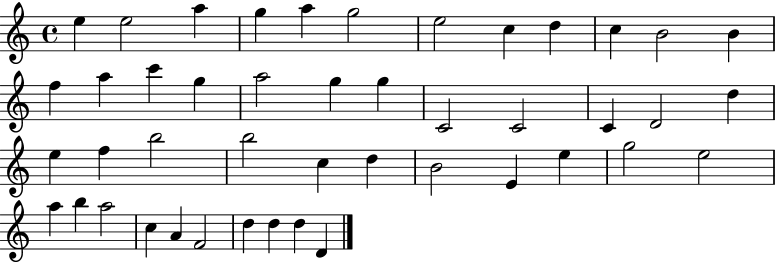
X:1
T:
M:C
L:1/8
K:C
e2 e4 a2 | g2 a2 g4 | e4 c2 d2 | c2 B4 B2 |
f2 a2 c'2 g2 | a4 g2 g2 | C4 C4 | C2 D4 d2 |
e2 f2 b4 | b4 c2 d2 | B4 E2 e2 | g4 e4 |
a2 b2 a4 | c2 A2 F4 | d2 d2 d2 D2 |]